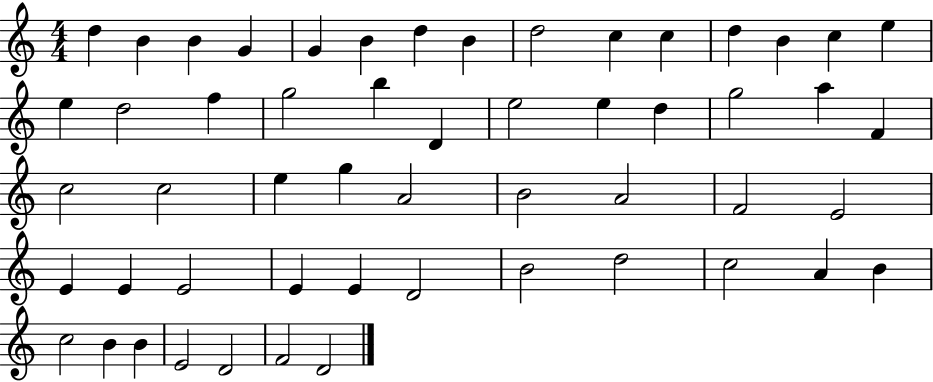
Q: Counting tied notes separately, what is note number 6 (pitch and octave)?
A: B4